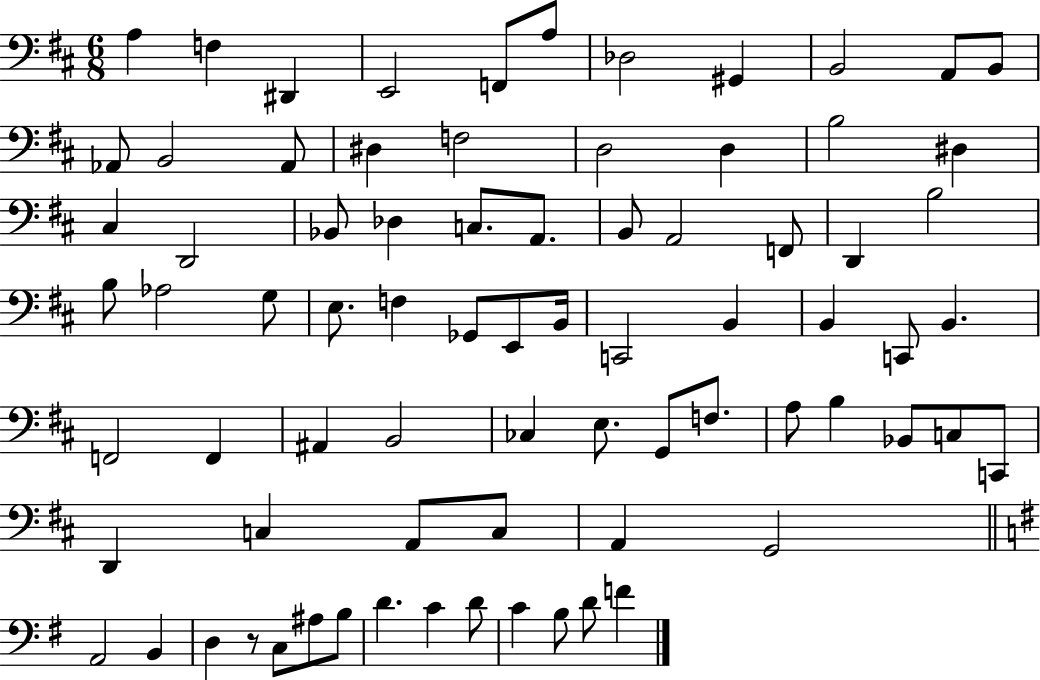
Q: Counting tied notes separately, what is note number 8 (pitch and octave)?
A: G#2